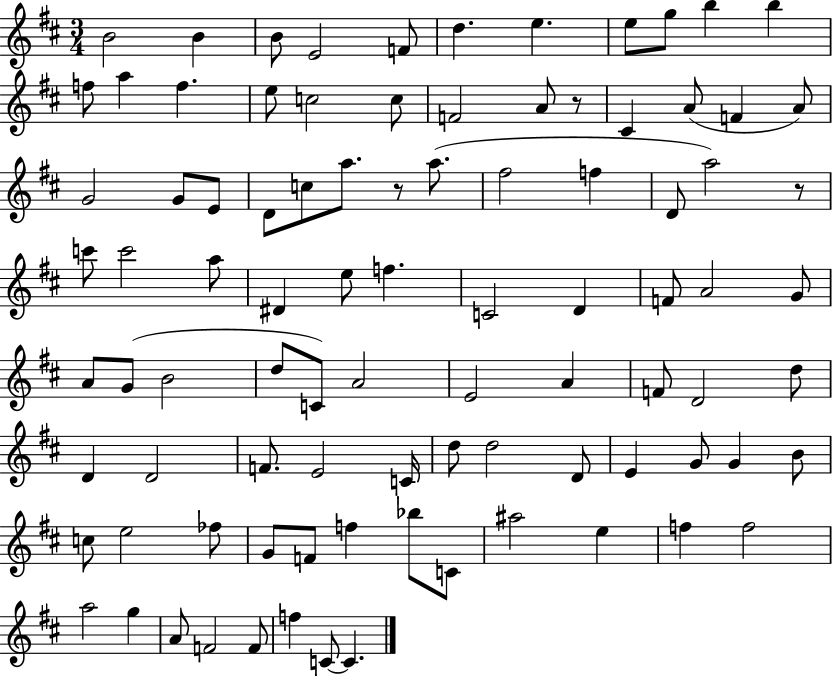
B4/h B4/q B4/e E4/h F4/e D5/q. E5/q. E5/e G5/e B5/q B5/q F5/e A5/q F5/q. E5/e C5/h C5/e F4/h A4/e R/e C#4/q A4/e F4/q A4/e G4/h G4/e E4/e D4/e C5/e A5/e. R/e A5/e. F#5/h F5/q D4/e A5/h R/e C6/e C6/h A5/e D#4/q E5/e F5/q. C4/h D4/q F4/e A4/h G4/e A4/e G4/e B4/h D5/e C4/e A4/h E4/h A4/q F4/e D4/h D5/e D4/q D4/h F4/e. E4/h C4/s D5/e D5/h D4/e E4/q G4/e G4/q B4/e C5/e E5/h Fb5/e G4/e F4/e F5/q Bb5/e C4/e A#5/h E5/q F5/q F5/h A5/h G5/q A4/e F4/h F4/e F5/q C4/e C4/q.